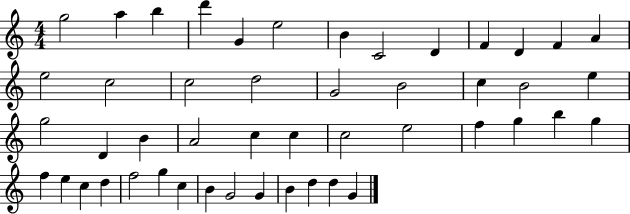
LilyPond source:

{
  \clef treble
  \numericTimeSignature
  \time 4/4
  \key c \major
  g''2 a''4 b''4 | d'''4 g'4 e''2 | b'4 c'2 d'4 | f'4 d'4 f'4 a'4 | \break e''2 c''2 | c''2 d''2 | g'2 b'2 | c''4 b'2 e''4 | \break g''2 d'4 b'4 | a'2 c''4 c''4 | c''2 e''2 | f''4 g''4 b''4 g''4 | \break f''4 e''4 c''4 d''4 | f''2 g''4 c''4 | b'4 g'2 g'4 | b'4 d''4 d''4 g'4 | \break \bar "|."
}